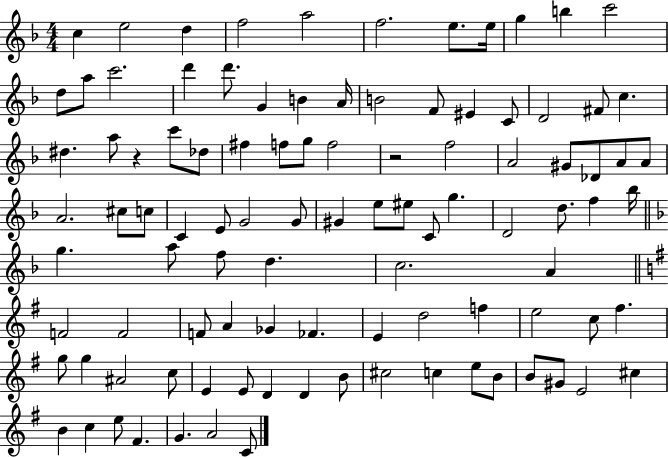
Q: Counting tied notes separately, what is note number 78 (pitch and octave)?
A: C5